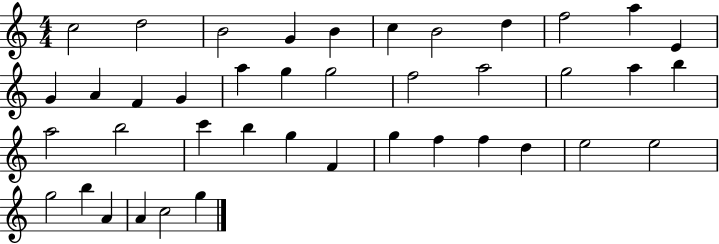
C5/h D5/h B4/h G4/q B4/q C5/q B4/h D5/q F5/h A5/q E4/q G4/q A4/q F4/q G4/q A5/q G5/q G5/h F5/h A5/h G5/h A5/q B5/q A5/h B5/h C6/q B5/q G5/q F4/q G5/q F5/q F5/q D5/q E5/h E5/h G5/h B5/q A4/q A4/q C5/h G5/q